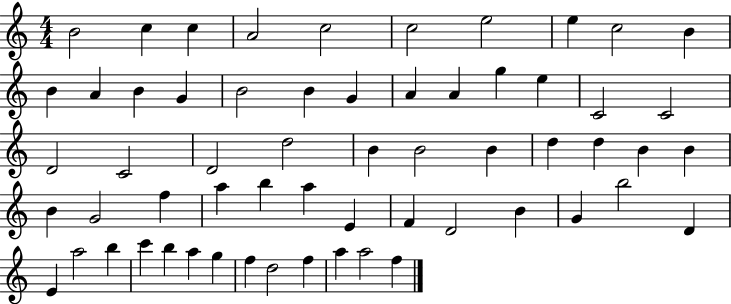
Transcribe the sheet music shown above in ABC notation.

X:1
T:
M:4/4
L:1/8
K:C
B4 c2 c2 | A4 c4 | c4 e4 | e2 c4 B2 |
B2 A2 B2 G2 | B4 B2 G2 | A2 A2 g2 e2 | C4 C4 |
D4 C4 | D4 d4 | B2 B4 B2 | d2 d2 B2 B2 |
B2 G4 f2 | a2 b2 a2 E2 | F2 D4 B2 | G2 b4 D2 |
E2 a4 b2 | c'2 b2 a2 g2 | f2 d4 f2 | a2 a4 f2 |]